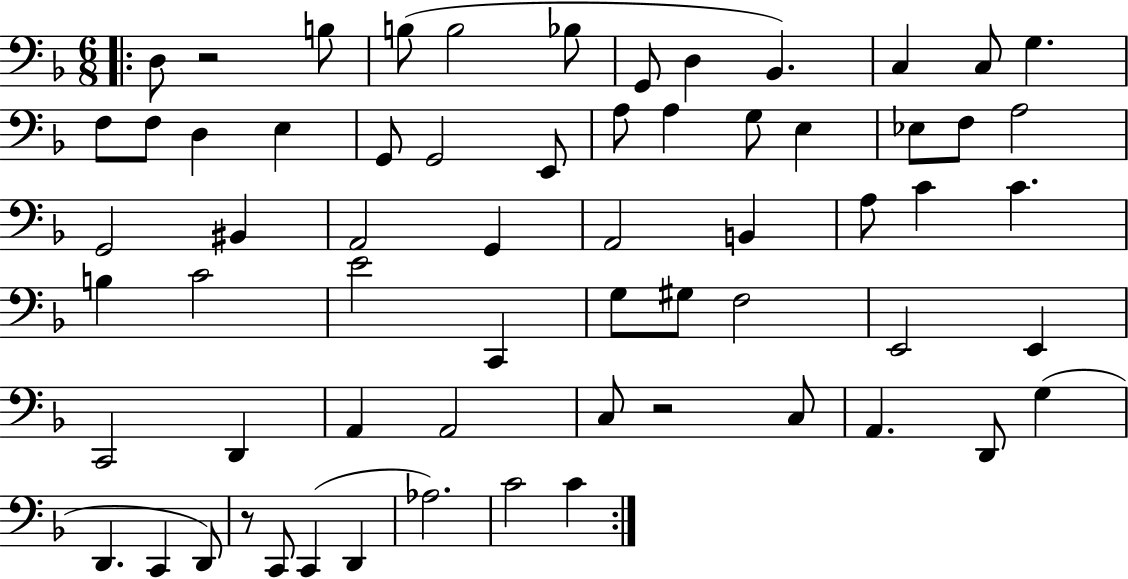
X:1
T:
M:6/8
L:1/8
K:F clef=bass
|: D, z4 =B, | (=B, =B,4 _B, | G,, D,2 B,,3) | C,2 C, G,3 |
F, F, D,2 E,2 | G,, G,,4 E,, | A, A,2 G, E,2 | _E, F, A,4 |
G,,4 ^B,,2 | A,,4 G,,2 | A,,4 =B,,2 | A, C2 C3 |
=B,2 C4 | E4 C,,2 | G, ^G, F,4 | E,,4 E,,2 |
C,,4 D,,2 | A,,2 A,,4 | C, z4 C, | A,,3 D,, (G,2 |
D,,3 C,,2 D,,) | z C,, (C,,2 D,,2 | _A,6) | C4 C2 :|